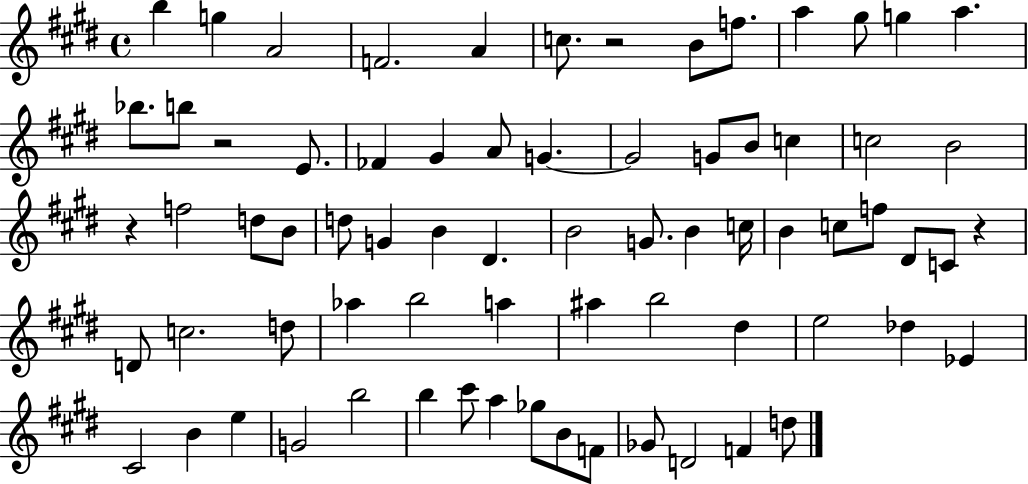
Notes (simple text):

B5/q G5/q A4/h F4/h. A4/q C5/e. R/h B4/e F5/e. A5/q G#5/e G5/q A5/q. Bb5/e. B5/e R/h E4/e. Fb4/q G#4/q A4/e G4/q. G4/h G4/e B4/e C5/q C5/h B4/h R/q F5/h D5/e B4/e D5/e G4/q B4/q D#4/q. B4/h G4/e. B4/q C5/s B4/q C5/e F5/e D#4/e C4/e R/q D4/e C5/h. D5/e Ab5/q B5/h A5/q A#5/q B5/h D#5/q E5/h Db5/q Eb4/q C#4/h B4/q E5/q G4/h B5/h B5/q C#6/e A5/q Gb5/e B4/e F4/e Gb4/e D4/h F4/q D5/e